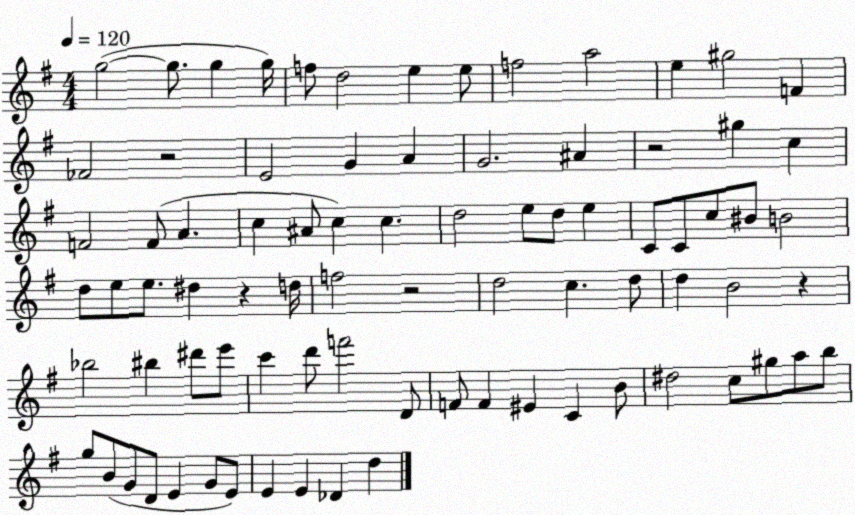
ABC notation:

X:1
T:
M:4/4
L:1/8
Q:1/4=120
K:G
(g4- g3/2 g2 g/2) | =f d4 e2 e | =f4 a4 | e2 ^g4 =F2 |
_F4 z4 | E4 G2 A2 | G6 ^A2 | z4 ^g2 c2 |
=F4 (=F A3 | c2 ^A c2) c3 | d4 e d e2 | C C c ^B =B4 |
d e e3/2 ^d2 z2 =d/2 | =f4 z4 | d4 c3 d | d2 B4 z2 |
_b4 ^b2 ^d' e' | c'2 d' =f'4 D | =F =F2 ^E2 C2 B | ^d4 c ^g a b |
g (B G D E2 G E) | E2 E2 _D2 =d2 |]